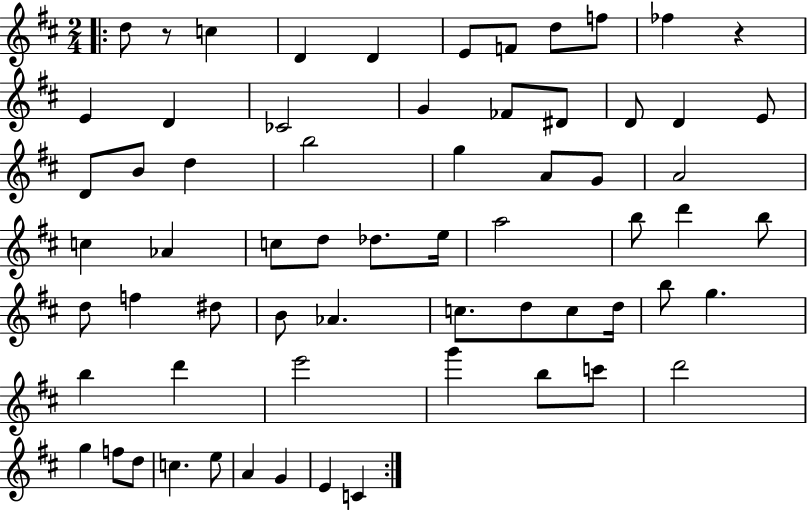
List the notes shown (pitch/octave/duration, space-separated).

D5/e R/e C5/q D4/q D4/q E4/e F4/e D5/e F5/e Fb5/q R/q E4/q D4/q Cb4/h G4/q Fb4/e D#4/e D4/e D4/q E4/e D4/e B4/e D5/q B5/h G5/q A4/e G4/e A4/h C5/q Ab4/q C5/e D5/e Db5/e. E5/s A5/h B5/e D6/q B5/e D5/e F5/q D#5/e B4/e Ab4/q. C5/e. D5/e C5/e D5/s B5/e G5/q. B5/q D6/q E6/h G6/q B5/e C6/e D6/h G5/q F5/e D5/e C5/q. E5/e A4/q G4/q E4/q C4/q